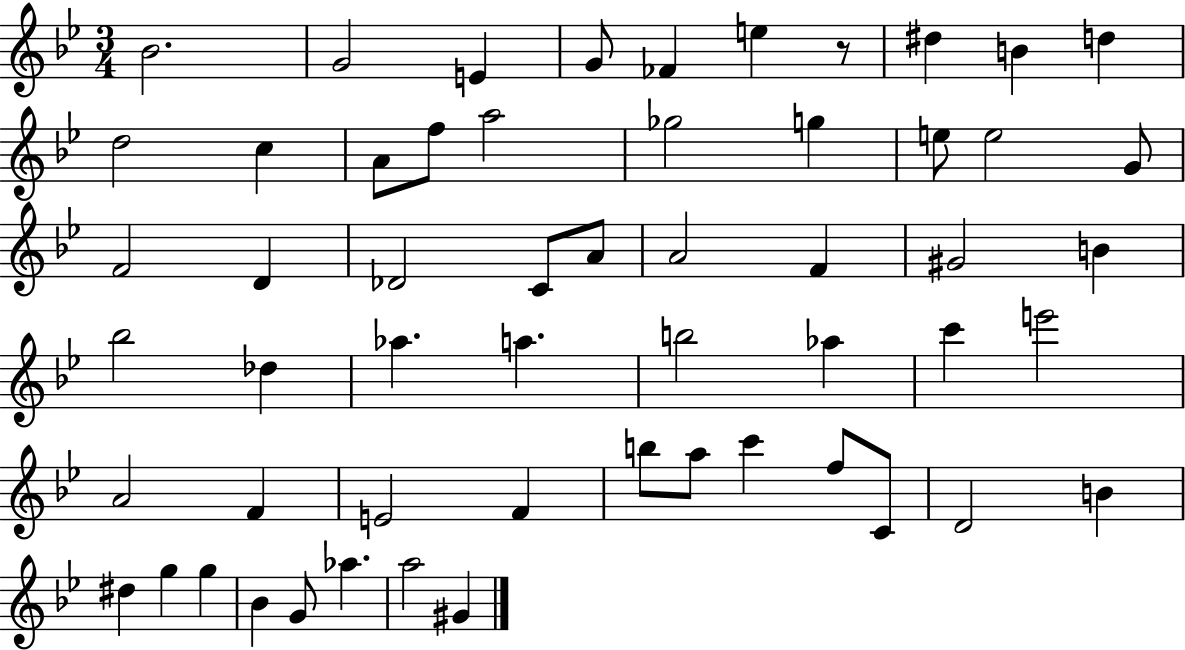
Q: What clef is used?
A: treble